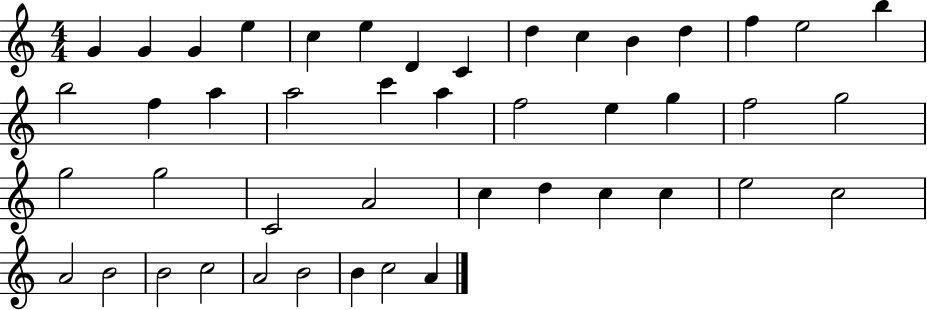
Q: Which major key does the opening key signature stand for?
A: C major